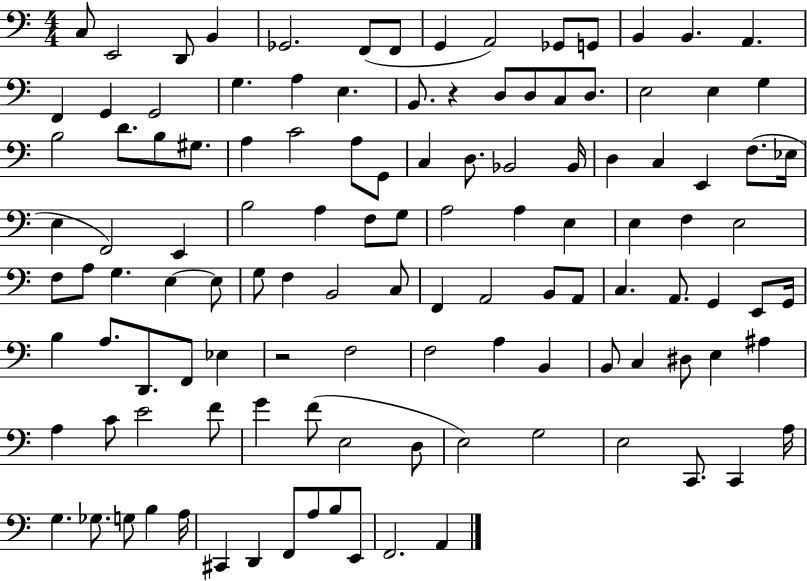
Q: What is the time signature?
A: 4/4